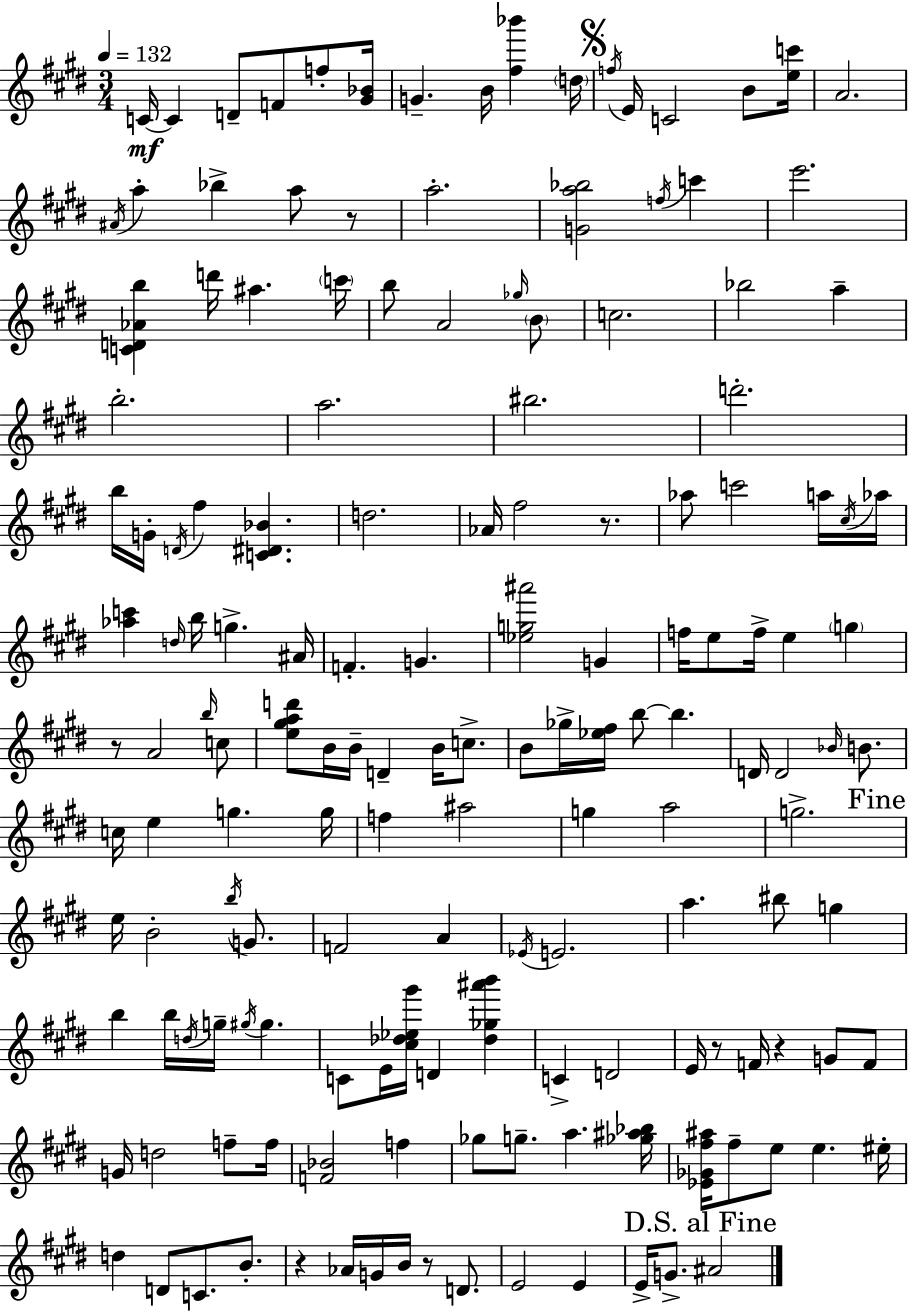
X:1
T:
M:3/4
L:1/8
Q:1/4=132
K:E
!mf!=C/2- =C2 !tenuto!=D =F .=f [G_B]/2 | !tenuto!=G3 B/2 [f_b']2 =d/2 !segno!| {/=f/2} E/2 =C4 B [e=c']/2 | A6 |
{/^A/2} .=a2 !accent!_b2 =a z | .a6 | [=Ga_b]4 {/=f/2} =c'2 | e'6 |
[=C=D_Ab]2 =d'/2 ^a3 =c'/2 | b A4 {_g/2} B | =c6 | _b4 !tenuto!a2 |
.b6 | a6 | ^b6 | .=d'6 |
b/2 .=G/2 {/=D/2} f2 [=C^D_B]3 | =d6 | _A/2 f4 z3/2 | _a =c'4 =a/2 {/^c/2} _a/2 |
[_a=c']2 {=d/2} b/2 !accent!=g3 ^A/2 | .=F3 =G3 | [_e=g^a']4 =G2 | =f/2 e !accent!=f/2 e2 =g2 |
z A4 {b/2} =c | [ega=d'] B/2 !tenuto!B/2 !tenuto!=D2 B/2 !accent!=c3/2 | B !accent!_g/2 [_ef]/2 b- b3 | =D/2 =D4 {_B/2} =B3/2 |
=c/2 e2 =g3 =g/2 | =f2 ^a4 | =g2 a4 | !accent!=g6 "^Fine"|
e/2 .B4 {/b/2} =G3/2 | =F4 A2 | {/_E/2} =E6 | a3 ^b =g2 |
b2 b/2 {/=d/2} !tenuto!=g/2 {/^g/2} ^g3 | =C E/2 [^c_d_eg']/2 =D2 [_d_g^a'b']2 | !accent!=C2 =D4 | E/2 z =F/2 z2 =G =F |
=G/2 =d4 !tenuto!=f =f/2 | [=F_B]4 =f2 | _g !tenuto!=g3/2 a3 [_g^a_b]/2 | [_E_Gf^a]/2 !tenuto!f =e =e3 .^e/2 |
=d2 =D =C3/2 .B3/2 | z2 _A/2 =G/2 B/2 z =D3/2 | E4 E2 | !accent!E/2 !accent!=G3/2 ^A4 "^D.S. al Fine"|]